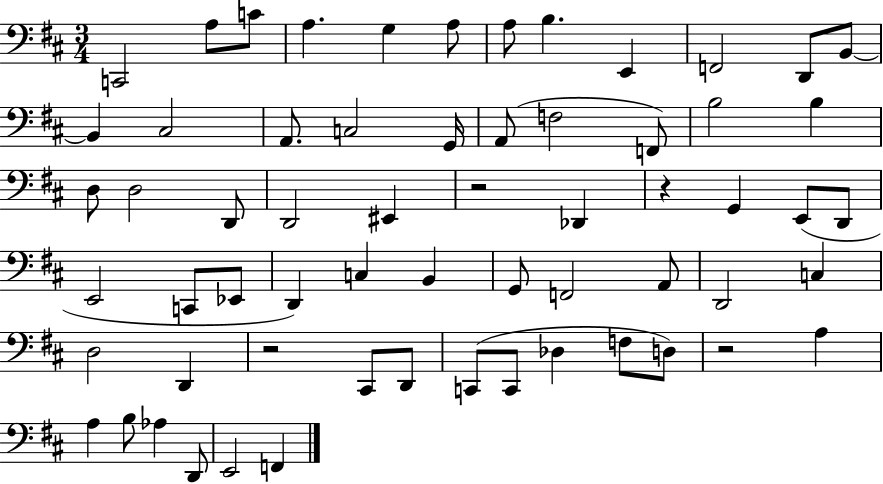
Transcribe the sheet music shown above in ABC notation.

X:1
T:
M:3/4
L:1/8
K:D clef=bass
=C,,4 A, =C | A,3 G,2 A, | A, B,3 E,,2 | =F,,4 D,, B,,- |
B,,2 C,4 | A,,3/2 =C,4 G,,/2 | (A,, =F,4 =F,,) | B,4 B,2 |
D, D,4 D,, | D,,4 ^E,,2 | z4 _D,,2 | z2 G,,2 (E,, D,, |
E,,4 =C,, _E,, | D,,2) =C,2 B,,2 | G,, =F,,4 A,, | D,,4 =C,2 |
D,4 D,,2 | z4 C,, D,, | (=C,, =C,, _D,2 =F, =D,) | z4 A,2 |
A,2 B, _A,2 D,, | E,,4 =F,,2 |]